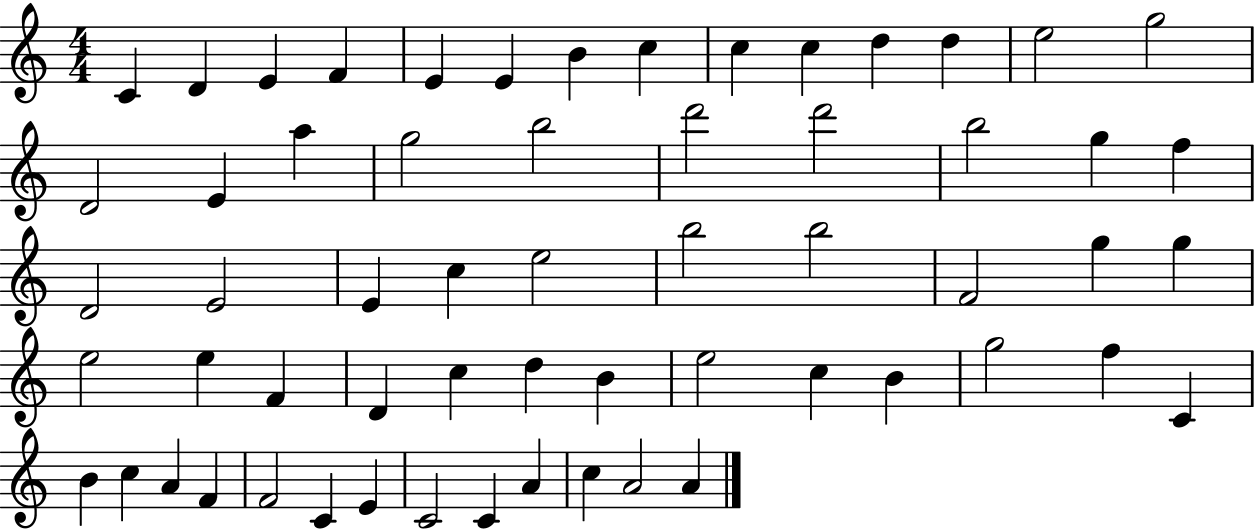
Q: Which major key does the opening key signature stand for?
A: C major